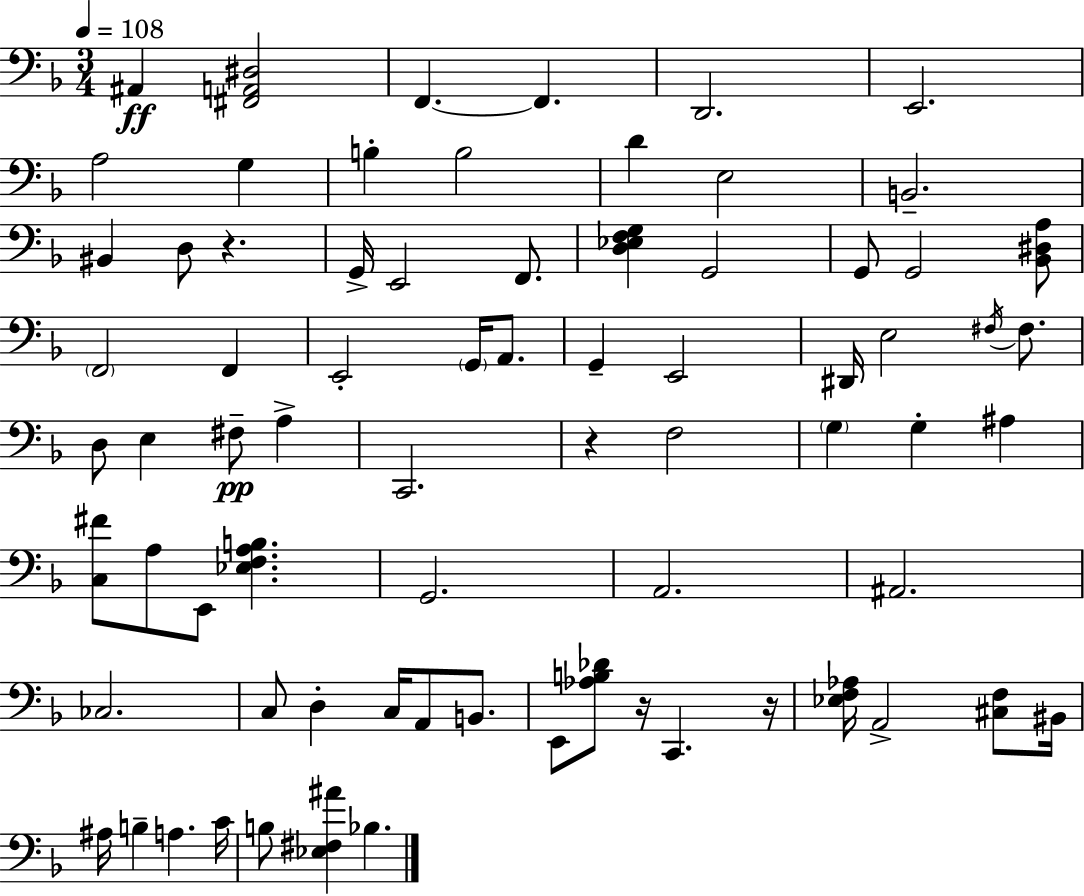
X:1
T:
M:3/4
L:1/8
Q:1/4=108
K:Dm clef=bass
!ff!^A,,2 [^F,,=A,,^D,]4 | F,,3- F,,3 | D,,6 | E,,6 |
A,4 G,2 | .=B,2 =B,4 | D2 E,4 | !tenuto!=B,,6 |
^B,,2 D, z3 | !accent!G,,/2 E,,4 F,,3/2 | [D,_E,F,G,]2 G,,4 | G,, G,,4 [B,,^D,A,] |
F,,4 F,,2 | .E,,4 G,,/2 A,,3/2 | !tenuto!G,,2 E,,4 | ^D,,/2 E,4 {/^F,/2} ^F,3/2 |
D, E,2 !pp!!tenuto!^F, !accent!A,2 | C,,6 | z2 F,4 | G,2 .G,2 ^A,2 |
[C,^F] A, E,, [_E,=F,A,=B,]3 | G,,6 | A,,6 | ^A,,6 |
_C,6 | C, .D,2 C,/2 A,, =B,,3/2 | E,, [_A,=B,_D] z/2 C,,3 z/2 | [_E,F,_A,]/2 !accent!=A,,4 [^C,F,] ^B,,/2 |
^A,/2 !tenuto!=B,2 =A,3 C/2 | =B, [_E,^F,^A]2 _B,3 |]